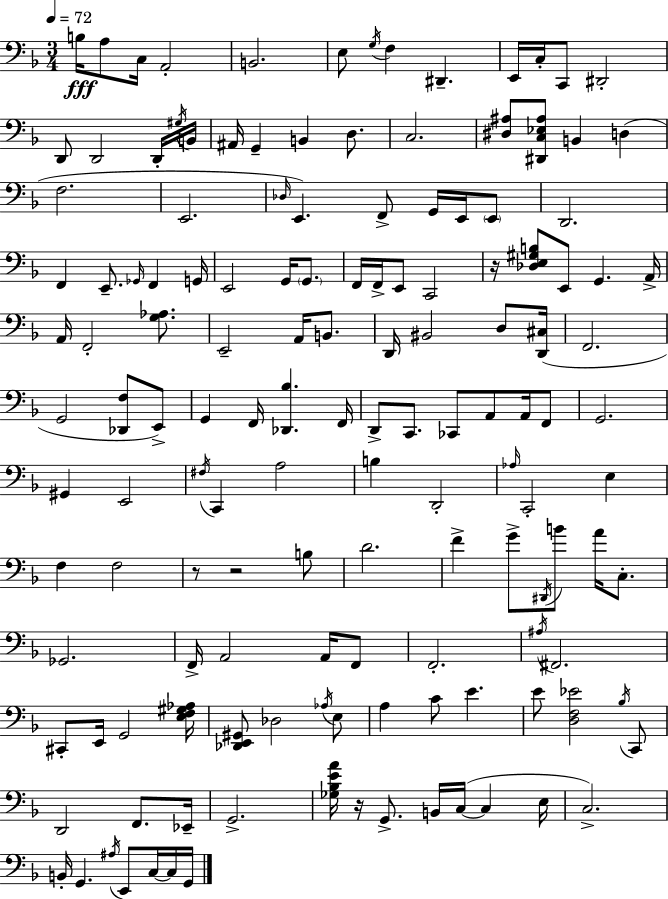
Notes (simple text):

B3/s A3/e C3/s A2/h B2/h. E3/e {G3/s} F3/q D#2/q. E2/s C3/s C2/e D#2/h D2/e D2/h D2/s {G#3/s} B2/s A#2/s G2/q B2/q D3/e. C3/h. [D#3,A#3]/e [D#2,C3,Eb3,A#3]/e B2/q D3/q F3/h. E2/h. {Db3/s} E2/q. F2/e G2/s E2/s E2/e D2/h. F2/q E2/e. {Gb2/s} F2/q G2/s E2/h G2/s G2/e. F2/s F2/s E2/e C2/h R/s [Db3,E3,G#3,B3]/e E2/e G2/q. A2/s A2/s F2/h [G3,Ab3]/e. E2/h A2/s B2/e. D2/s B#2/h D3/e [D2,C#3]/s F2/h. G2/h [Db2,F3]/e E2/e G2/q F2/s [Db2,Bb3]/q. F2/s D2/e C2/e. Cb2/e A2/e A2/s F2/e G2/h. G#2/q E2/h {F#3/s} C2/q A3/h B3/q D2/h {Ab3/s} C2/h E3/q F3/q F3/h R/e R/h B3/e D4/h. F4/q G4/e {D#2/s} B4/e A4/s C3/e. Gb2/h. F2/s A2/h A2/s F2/e F2/h. {A#3/s} F#2/h. C#2/e E2/s G2/h [E3,F3,G#3,Ab3]/s [Db2,E2,G#2]/e Db3/h {Ab3/s} E3/e A3/q C4/e E4/q. E4/e [D3,F3,Eb4]/h {Bb3/s} C2/e D2/h F2/e. Eb2/s G2/h. [Gb3,Bb3,E4,A4]/s R/s G2/e. B2/s C3/s C3/q E3/s C3/h. B2/s G2/q. {A#3/s} E2/e C3/s C3/s G2/s